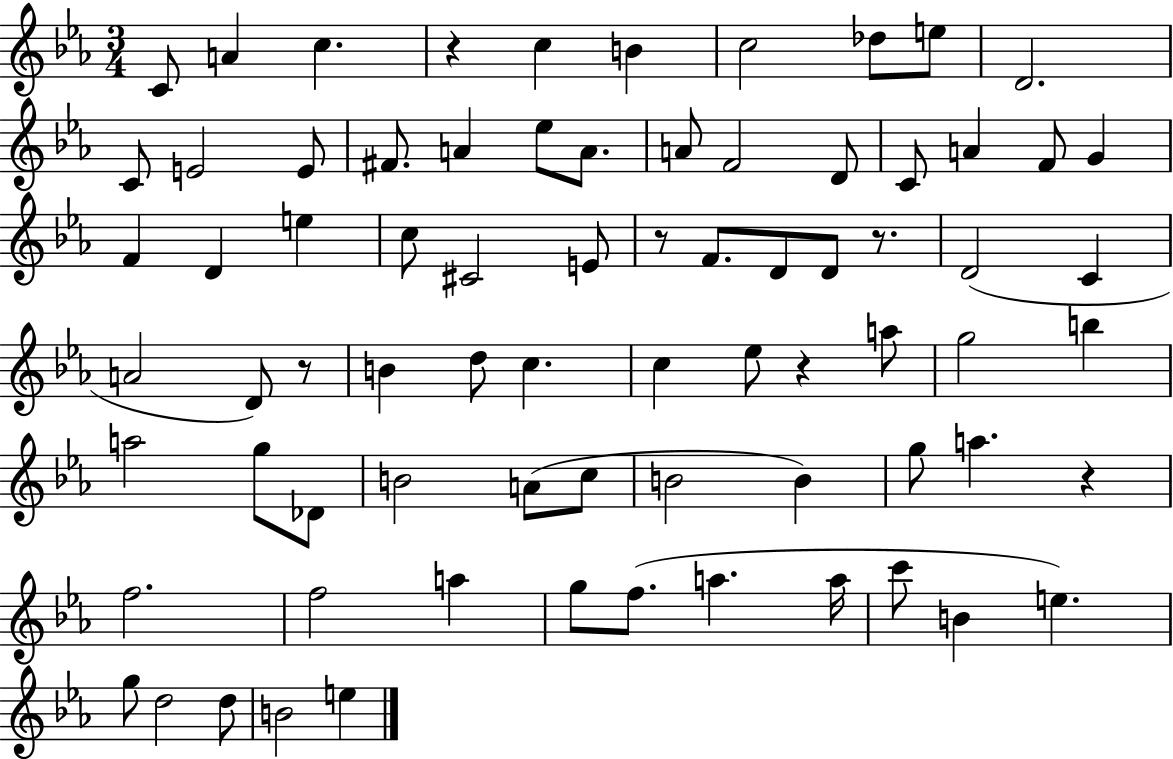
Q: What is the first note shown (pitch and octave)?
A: C4